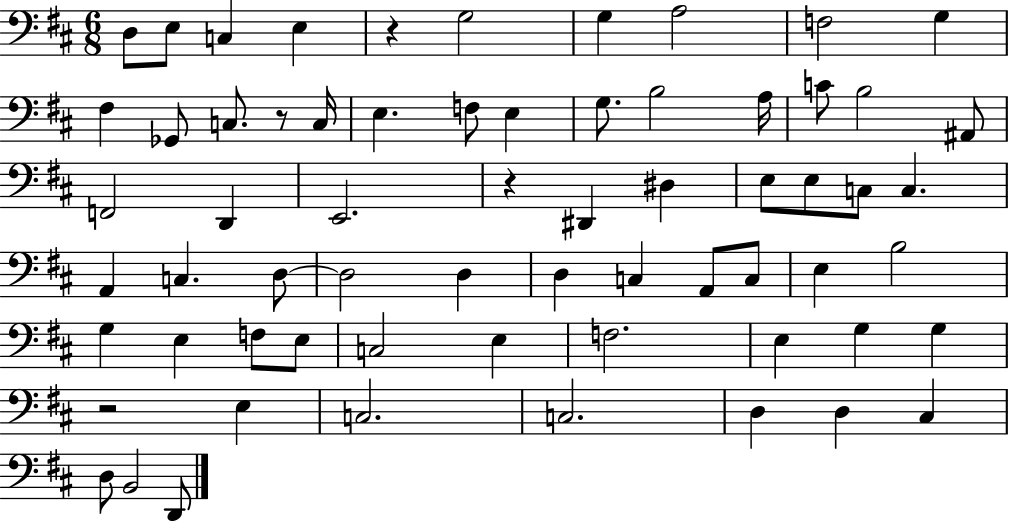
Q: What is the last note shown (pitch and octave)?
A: D2